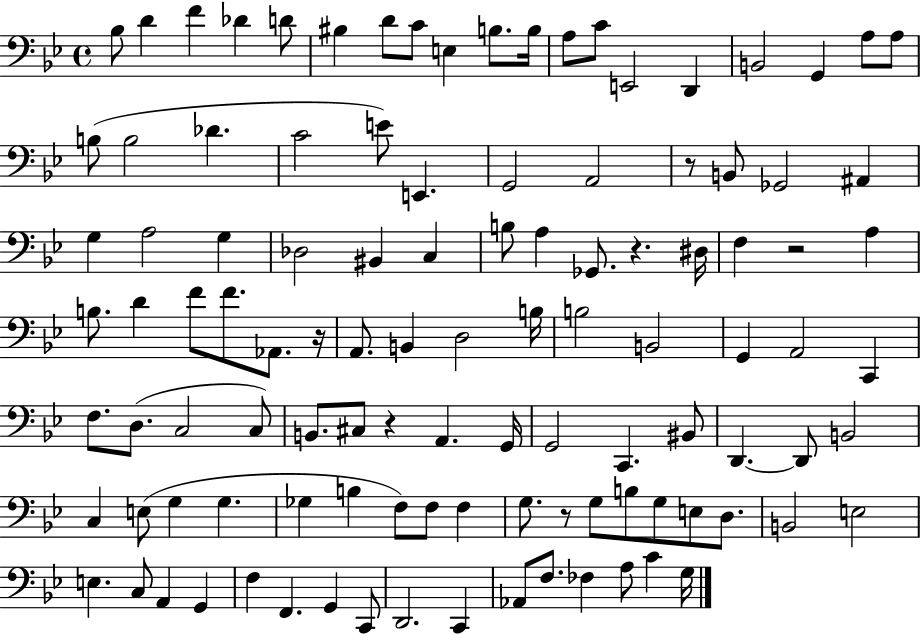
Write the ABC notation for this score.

X:1
T:
M:C
L:1/8
K:Bb clef=bass
B, D2 F2 _D2 =D | ^B,2 D C =E,2 =B,3/2 =B,/2 | A, C =E,,4 D,,2 | =B,,4 G,,2 A, A, |
(=B, =B,4 _D3 | C4 =E) =E,,3 | G,,4 A,,4 | z =B,, _G,,4 ^A,,2 |
G,2 A,4 G,2 | _D,4 ^B,,2 C,2 | =B, A,2 _G,,3/2 z3 ^D,/2 | F,2 z4 A,2 |
=B,3/2 D2 F F3/2 _A,,3/2 z/2 | A,,3/2 =B,,2 D,4 =B,/2 | =B,4 =B,,4 | G,,2 A,,4 C,,2 |
F,3/2 (D,3/2 C,4 C,) | =B,,3/2 ^C, z2 A,,3 G,,/2 | G,,4 C,,3 ^B,, | D,,3- D,, =B,,4 |
C,2 (=E, G,2 G,3 | _G,2 =B,2 F,) F, F,2 | G,3/2 z G, =B, G, =E, D,3/2 | =B,,4 =E,4 |
=E,3 C, A,,2 G,,2 | F,2 F,,3 G,,2 C,, | D,,6 C,,2 | _A,, F,3/2 _F,2 =A, C2 G,/2 |]